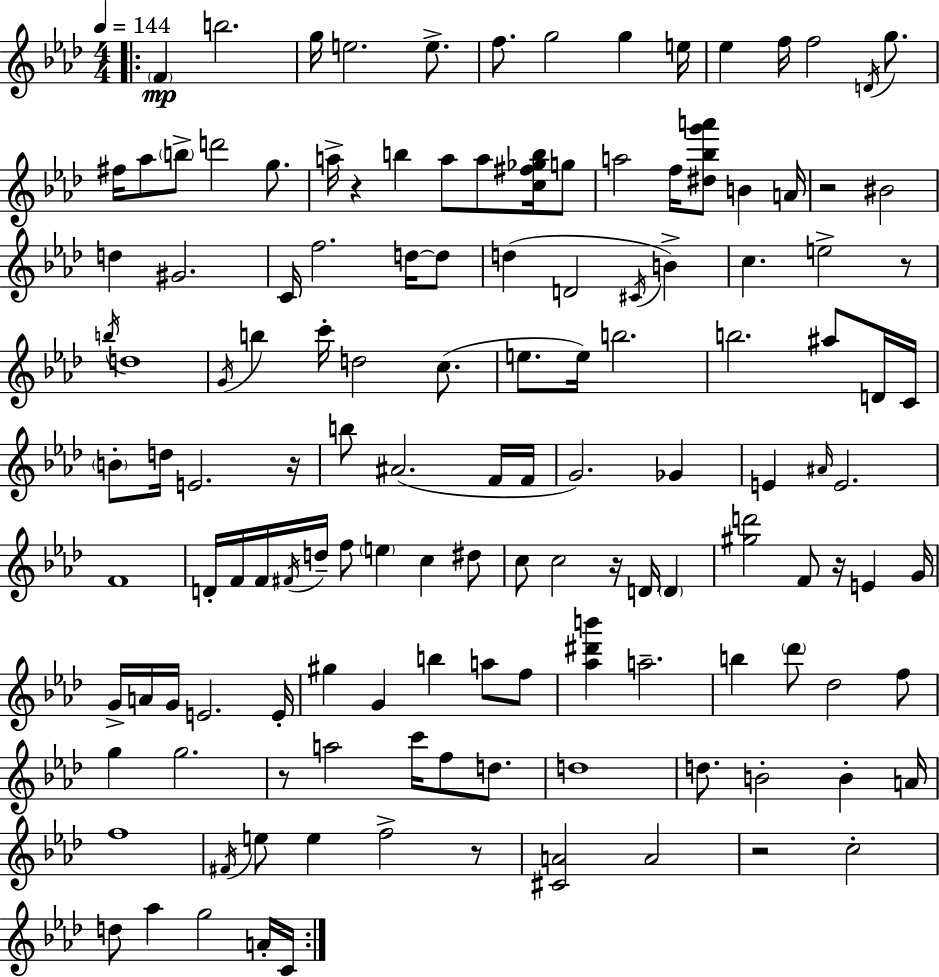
F4/q B5/h. G5/s E5/h. E5/e. F5/e. G5/h G5/q E5/s Eb5/q F5/s F5/h {D4/s} G5/e. F#5/s Ab5/e B5/e D6/h G5/e. A5/s R/q B5/q A5/e A5/e [C5,F#5,Gb5,B5]/s G5/e A5/h F5/s [D#5,Bb5,G6,A6]/e B4/q A4/s R/h B#4/h D5/q G#4/h. C4/s F5/h. D5/s D5/e D5/q D4/h {C#4/s} B4/q C5/q. E5/h R/e {B5/s} D5/w {G4/s} B5/q C6/s D5/h C5/e. E5/e. E5/s B5/h. B5/h. A#5/e D4/s C4/s B4/e D5/s E4/h. R/s B5/e A#4/h. F4/s F4/s G4/h. Gb4/q E4/q {A#4/s} E4/h. F4/w D4/s F4/s F4/s {F#4/s} D5/s F5/e E5/q C5/q D#5/e C5/e C5/h R/s D4/s D4/q [G#5,D6]/h F4/e R/s E4/q G4/s G4/s A4/s G4/s E4/h. E4/s G#5/q G4/q B5/q A5/e F5/e [Ab5,D#6,B6]/q A5/h. B5/q Db6/e Db5/h F5/e G5/q G5/h. R/e A5/h C6/s F5/e D5/e. D5/w D5/e. B4/h B4/q A4/s F5/w {F#4/s} E5/e E5/q F5/h R/e [C#4,A4]/h A4/h R/h C5/h D5/e Ab5/q G5/h A4/s C4/s